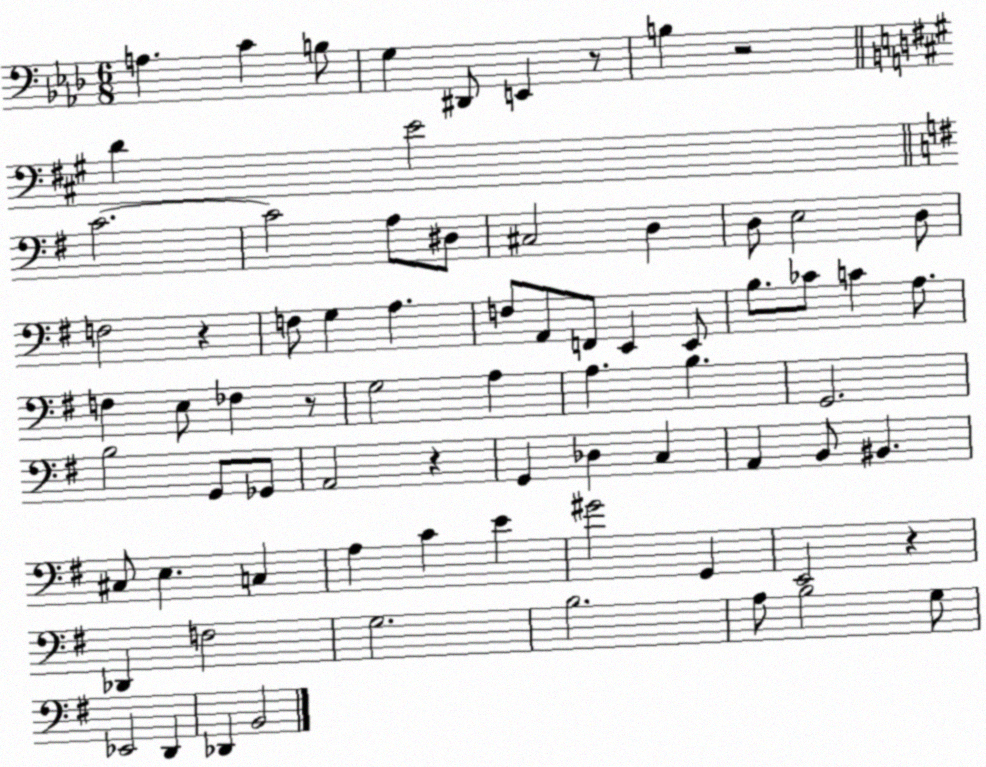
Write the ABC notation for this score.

X:1
T:
M:6/8
L:1/8
K:Ab clef=bass
=A,3 C2 =B, | G,2 ^D,, =E,,2 z | =B,2 z4 ||
K:A clef=bass
D2 E4 ||
K:G clef=bass
C6- | C4 A, ^D, | ^C,4 D,2 | D, E,4 D, |
=F,4 z2 | =F, G,2 A,3 | =F, A,, =F,, E,,2 E,, | B,3/2 _C =C2 A,3/2 |
=F,2 E, _F,2 z | G,4 A,2 | A,3 B,3 | G,,6 |
B,4 G,, _G,, | A,,4 z2 | G,,2 _D,2 C,2 | A,,2 B,, ^B,,3 |
^C, E,3 =C,2 | A,2 C2 E2 | ^G4 =G,,2 | E,,4 z2 |
_D,,2 =F,4 | G,6 | B,6 | A, B,4 G, |
_E,,4 D,,2 | _D,,2 B,,4 |]